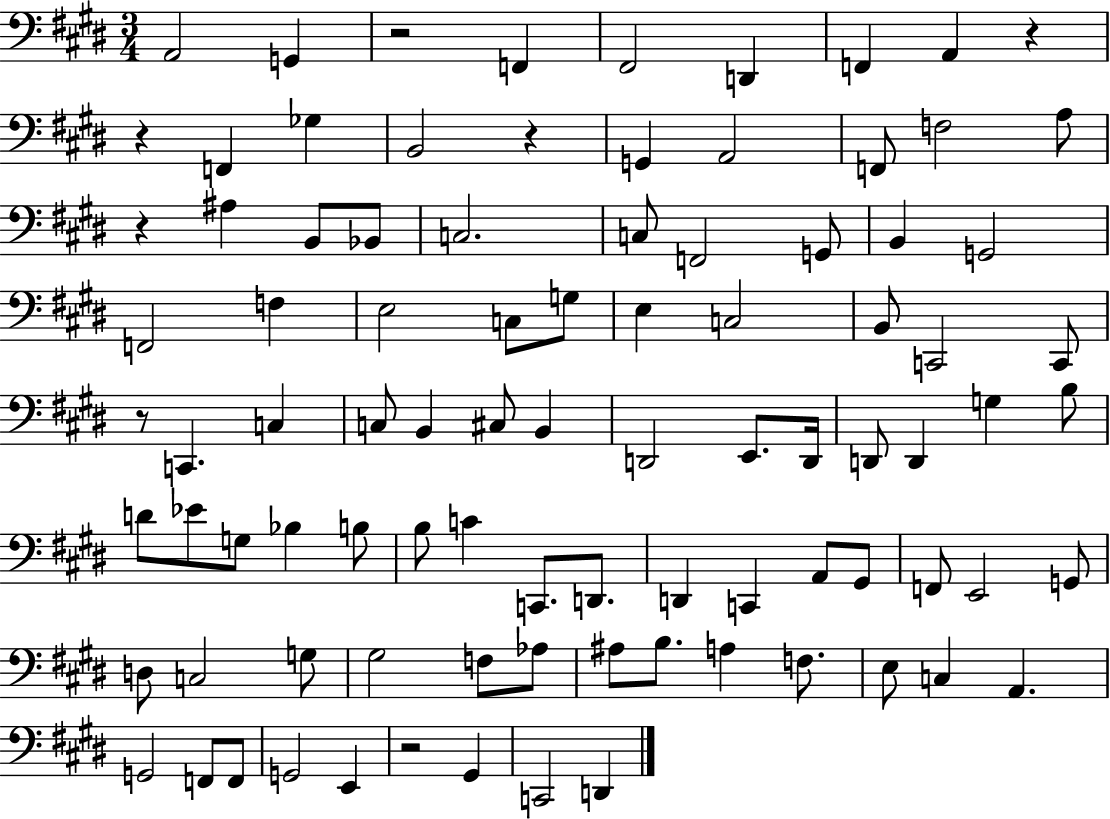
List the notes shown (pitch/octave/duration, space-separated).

A2/h G2/q R/h F2/q F#2/h D2/q F2/q A2/q R/q R/q F2/q Gb3/q B2/h R/q G2/q A2/h F2/e F3/h A3/e R/q A#3/q B2/e Bb2/e C3/h. C3/e F2/h G2/e B2/q G2/h F2/h F3/q E3/h C3/e G3/e E3/q C3/h B2/e C2/h C2/e R/e C2/q. C3/q C3/e B2/q C#3/e B2/q D2/h E2/e. D2/s D2/e D2/q G3/q B3/e D4/e Eb4/e G3/e Bb3/q B3/e B3/e C4/q C2/e. D2/e. D2/q C2/q A2/e G#2/e F2/e E2/h G2/e D3/e C3/h G3/e G#3/h F3/e Ab3/e A#3/e B3/e. A3/q F3/e. E3/e C3/q A2/q. G2/h F2/e F2/e G2/h E2/q R/h G#2/q C2/h D2/q